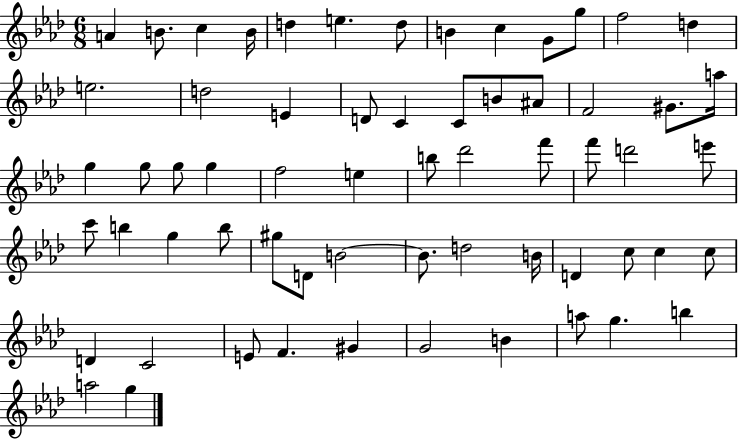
{
  \clef treble
  \numericTimeSignature
  \time 6/8
  \key aes \major
  a'4 b'8. c''4 b'16 | d''4 e''4. d''8 | b'4 c''4 g'8 g''8 | f''2 d''4 | \break e''2. | d''2 e'4 | d'8 c'4 c'8 b'8 ais'8 | f'2 gis'8. a''16 | \break g''4 g''8 g''8 g''4 | f''2 e''4 | b''8 des'''2 f'''8 | f'''8 d'''2 e'''8 | \break c'''8 b''4 g''4 b''8 | gis''8 d'8 b'2~ | b'8. d''2 b'16 | d'4 c''8 c''4 c''8 | \break d'4 c'2 | e'8 f'4. gis'4 | g'2 b'4 | a''8 g''4. b''4 | \break a''2 g''4 | \bar "|."
}